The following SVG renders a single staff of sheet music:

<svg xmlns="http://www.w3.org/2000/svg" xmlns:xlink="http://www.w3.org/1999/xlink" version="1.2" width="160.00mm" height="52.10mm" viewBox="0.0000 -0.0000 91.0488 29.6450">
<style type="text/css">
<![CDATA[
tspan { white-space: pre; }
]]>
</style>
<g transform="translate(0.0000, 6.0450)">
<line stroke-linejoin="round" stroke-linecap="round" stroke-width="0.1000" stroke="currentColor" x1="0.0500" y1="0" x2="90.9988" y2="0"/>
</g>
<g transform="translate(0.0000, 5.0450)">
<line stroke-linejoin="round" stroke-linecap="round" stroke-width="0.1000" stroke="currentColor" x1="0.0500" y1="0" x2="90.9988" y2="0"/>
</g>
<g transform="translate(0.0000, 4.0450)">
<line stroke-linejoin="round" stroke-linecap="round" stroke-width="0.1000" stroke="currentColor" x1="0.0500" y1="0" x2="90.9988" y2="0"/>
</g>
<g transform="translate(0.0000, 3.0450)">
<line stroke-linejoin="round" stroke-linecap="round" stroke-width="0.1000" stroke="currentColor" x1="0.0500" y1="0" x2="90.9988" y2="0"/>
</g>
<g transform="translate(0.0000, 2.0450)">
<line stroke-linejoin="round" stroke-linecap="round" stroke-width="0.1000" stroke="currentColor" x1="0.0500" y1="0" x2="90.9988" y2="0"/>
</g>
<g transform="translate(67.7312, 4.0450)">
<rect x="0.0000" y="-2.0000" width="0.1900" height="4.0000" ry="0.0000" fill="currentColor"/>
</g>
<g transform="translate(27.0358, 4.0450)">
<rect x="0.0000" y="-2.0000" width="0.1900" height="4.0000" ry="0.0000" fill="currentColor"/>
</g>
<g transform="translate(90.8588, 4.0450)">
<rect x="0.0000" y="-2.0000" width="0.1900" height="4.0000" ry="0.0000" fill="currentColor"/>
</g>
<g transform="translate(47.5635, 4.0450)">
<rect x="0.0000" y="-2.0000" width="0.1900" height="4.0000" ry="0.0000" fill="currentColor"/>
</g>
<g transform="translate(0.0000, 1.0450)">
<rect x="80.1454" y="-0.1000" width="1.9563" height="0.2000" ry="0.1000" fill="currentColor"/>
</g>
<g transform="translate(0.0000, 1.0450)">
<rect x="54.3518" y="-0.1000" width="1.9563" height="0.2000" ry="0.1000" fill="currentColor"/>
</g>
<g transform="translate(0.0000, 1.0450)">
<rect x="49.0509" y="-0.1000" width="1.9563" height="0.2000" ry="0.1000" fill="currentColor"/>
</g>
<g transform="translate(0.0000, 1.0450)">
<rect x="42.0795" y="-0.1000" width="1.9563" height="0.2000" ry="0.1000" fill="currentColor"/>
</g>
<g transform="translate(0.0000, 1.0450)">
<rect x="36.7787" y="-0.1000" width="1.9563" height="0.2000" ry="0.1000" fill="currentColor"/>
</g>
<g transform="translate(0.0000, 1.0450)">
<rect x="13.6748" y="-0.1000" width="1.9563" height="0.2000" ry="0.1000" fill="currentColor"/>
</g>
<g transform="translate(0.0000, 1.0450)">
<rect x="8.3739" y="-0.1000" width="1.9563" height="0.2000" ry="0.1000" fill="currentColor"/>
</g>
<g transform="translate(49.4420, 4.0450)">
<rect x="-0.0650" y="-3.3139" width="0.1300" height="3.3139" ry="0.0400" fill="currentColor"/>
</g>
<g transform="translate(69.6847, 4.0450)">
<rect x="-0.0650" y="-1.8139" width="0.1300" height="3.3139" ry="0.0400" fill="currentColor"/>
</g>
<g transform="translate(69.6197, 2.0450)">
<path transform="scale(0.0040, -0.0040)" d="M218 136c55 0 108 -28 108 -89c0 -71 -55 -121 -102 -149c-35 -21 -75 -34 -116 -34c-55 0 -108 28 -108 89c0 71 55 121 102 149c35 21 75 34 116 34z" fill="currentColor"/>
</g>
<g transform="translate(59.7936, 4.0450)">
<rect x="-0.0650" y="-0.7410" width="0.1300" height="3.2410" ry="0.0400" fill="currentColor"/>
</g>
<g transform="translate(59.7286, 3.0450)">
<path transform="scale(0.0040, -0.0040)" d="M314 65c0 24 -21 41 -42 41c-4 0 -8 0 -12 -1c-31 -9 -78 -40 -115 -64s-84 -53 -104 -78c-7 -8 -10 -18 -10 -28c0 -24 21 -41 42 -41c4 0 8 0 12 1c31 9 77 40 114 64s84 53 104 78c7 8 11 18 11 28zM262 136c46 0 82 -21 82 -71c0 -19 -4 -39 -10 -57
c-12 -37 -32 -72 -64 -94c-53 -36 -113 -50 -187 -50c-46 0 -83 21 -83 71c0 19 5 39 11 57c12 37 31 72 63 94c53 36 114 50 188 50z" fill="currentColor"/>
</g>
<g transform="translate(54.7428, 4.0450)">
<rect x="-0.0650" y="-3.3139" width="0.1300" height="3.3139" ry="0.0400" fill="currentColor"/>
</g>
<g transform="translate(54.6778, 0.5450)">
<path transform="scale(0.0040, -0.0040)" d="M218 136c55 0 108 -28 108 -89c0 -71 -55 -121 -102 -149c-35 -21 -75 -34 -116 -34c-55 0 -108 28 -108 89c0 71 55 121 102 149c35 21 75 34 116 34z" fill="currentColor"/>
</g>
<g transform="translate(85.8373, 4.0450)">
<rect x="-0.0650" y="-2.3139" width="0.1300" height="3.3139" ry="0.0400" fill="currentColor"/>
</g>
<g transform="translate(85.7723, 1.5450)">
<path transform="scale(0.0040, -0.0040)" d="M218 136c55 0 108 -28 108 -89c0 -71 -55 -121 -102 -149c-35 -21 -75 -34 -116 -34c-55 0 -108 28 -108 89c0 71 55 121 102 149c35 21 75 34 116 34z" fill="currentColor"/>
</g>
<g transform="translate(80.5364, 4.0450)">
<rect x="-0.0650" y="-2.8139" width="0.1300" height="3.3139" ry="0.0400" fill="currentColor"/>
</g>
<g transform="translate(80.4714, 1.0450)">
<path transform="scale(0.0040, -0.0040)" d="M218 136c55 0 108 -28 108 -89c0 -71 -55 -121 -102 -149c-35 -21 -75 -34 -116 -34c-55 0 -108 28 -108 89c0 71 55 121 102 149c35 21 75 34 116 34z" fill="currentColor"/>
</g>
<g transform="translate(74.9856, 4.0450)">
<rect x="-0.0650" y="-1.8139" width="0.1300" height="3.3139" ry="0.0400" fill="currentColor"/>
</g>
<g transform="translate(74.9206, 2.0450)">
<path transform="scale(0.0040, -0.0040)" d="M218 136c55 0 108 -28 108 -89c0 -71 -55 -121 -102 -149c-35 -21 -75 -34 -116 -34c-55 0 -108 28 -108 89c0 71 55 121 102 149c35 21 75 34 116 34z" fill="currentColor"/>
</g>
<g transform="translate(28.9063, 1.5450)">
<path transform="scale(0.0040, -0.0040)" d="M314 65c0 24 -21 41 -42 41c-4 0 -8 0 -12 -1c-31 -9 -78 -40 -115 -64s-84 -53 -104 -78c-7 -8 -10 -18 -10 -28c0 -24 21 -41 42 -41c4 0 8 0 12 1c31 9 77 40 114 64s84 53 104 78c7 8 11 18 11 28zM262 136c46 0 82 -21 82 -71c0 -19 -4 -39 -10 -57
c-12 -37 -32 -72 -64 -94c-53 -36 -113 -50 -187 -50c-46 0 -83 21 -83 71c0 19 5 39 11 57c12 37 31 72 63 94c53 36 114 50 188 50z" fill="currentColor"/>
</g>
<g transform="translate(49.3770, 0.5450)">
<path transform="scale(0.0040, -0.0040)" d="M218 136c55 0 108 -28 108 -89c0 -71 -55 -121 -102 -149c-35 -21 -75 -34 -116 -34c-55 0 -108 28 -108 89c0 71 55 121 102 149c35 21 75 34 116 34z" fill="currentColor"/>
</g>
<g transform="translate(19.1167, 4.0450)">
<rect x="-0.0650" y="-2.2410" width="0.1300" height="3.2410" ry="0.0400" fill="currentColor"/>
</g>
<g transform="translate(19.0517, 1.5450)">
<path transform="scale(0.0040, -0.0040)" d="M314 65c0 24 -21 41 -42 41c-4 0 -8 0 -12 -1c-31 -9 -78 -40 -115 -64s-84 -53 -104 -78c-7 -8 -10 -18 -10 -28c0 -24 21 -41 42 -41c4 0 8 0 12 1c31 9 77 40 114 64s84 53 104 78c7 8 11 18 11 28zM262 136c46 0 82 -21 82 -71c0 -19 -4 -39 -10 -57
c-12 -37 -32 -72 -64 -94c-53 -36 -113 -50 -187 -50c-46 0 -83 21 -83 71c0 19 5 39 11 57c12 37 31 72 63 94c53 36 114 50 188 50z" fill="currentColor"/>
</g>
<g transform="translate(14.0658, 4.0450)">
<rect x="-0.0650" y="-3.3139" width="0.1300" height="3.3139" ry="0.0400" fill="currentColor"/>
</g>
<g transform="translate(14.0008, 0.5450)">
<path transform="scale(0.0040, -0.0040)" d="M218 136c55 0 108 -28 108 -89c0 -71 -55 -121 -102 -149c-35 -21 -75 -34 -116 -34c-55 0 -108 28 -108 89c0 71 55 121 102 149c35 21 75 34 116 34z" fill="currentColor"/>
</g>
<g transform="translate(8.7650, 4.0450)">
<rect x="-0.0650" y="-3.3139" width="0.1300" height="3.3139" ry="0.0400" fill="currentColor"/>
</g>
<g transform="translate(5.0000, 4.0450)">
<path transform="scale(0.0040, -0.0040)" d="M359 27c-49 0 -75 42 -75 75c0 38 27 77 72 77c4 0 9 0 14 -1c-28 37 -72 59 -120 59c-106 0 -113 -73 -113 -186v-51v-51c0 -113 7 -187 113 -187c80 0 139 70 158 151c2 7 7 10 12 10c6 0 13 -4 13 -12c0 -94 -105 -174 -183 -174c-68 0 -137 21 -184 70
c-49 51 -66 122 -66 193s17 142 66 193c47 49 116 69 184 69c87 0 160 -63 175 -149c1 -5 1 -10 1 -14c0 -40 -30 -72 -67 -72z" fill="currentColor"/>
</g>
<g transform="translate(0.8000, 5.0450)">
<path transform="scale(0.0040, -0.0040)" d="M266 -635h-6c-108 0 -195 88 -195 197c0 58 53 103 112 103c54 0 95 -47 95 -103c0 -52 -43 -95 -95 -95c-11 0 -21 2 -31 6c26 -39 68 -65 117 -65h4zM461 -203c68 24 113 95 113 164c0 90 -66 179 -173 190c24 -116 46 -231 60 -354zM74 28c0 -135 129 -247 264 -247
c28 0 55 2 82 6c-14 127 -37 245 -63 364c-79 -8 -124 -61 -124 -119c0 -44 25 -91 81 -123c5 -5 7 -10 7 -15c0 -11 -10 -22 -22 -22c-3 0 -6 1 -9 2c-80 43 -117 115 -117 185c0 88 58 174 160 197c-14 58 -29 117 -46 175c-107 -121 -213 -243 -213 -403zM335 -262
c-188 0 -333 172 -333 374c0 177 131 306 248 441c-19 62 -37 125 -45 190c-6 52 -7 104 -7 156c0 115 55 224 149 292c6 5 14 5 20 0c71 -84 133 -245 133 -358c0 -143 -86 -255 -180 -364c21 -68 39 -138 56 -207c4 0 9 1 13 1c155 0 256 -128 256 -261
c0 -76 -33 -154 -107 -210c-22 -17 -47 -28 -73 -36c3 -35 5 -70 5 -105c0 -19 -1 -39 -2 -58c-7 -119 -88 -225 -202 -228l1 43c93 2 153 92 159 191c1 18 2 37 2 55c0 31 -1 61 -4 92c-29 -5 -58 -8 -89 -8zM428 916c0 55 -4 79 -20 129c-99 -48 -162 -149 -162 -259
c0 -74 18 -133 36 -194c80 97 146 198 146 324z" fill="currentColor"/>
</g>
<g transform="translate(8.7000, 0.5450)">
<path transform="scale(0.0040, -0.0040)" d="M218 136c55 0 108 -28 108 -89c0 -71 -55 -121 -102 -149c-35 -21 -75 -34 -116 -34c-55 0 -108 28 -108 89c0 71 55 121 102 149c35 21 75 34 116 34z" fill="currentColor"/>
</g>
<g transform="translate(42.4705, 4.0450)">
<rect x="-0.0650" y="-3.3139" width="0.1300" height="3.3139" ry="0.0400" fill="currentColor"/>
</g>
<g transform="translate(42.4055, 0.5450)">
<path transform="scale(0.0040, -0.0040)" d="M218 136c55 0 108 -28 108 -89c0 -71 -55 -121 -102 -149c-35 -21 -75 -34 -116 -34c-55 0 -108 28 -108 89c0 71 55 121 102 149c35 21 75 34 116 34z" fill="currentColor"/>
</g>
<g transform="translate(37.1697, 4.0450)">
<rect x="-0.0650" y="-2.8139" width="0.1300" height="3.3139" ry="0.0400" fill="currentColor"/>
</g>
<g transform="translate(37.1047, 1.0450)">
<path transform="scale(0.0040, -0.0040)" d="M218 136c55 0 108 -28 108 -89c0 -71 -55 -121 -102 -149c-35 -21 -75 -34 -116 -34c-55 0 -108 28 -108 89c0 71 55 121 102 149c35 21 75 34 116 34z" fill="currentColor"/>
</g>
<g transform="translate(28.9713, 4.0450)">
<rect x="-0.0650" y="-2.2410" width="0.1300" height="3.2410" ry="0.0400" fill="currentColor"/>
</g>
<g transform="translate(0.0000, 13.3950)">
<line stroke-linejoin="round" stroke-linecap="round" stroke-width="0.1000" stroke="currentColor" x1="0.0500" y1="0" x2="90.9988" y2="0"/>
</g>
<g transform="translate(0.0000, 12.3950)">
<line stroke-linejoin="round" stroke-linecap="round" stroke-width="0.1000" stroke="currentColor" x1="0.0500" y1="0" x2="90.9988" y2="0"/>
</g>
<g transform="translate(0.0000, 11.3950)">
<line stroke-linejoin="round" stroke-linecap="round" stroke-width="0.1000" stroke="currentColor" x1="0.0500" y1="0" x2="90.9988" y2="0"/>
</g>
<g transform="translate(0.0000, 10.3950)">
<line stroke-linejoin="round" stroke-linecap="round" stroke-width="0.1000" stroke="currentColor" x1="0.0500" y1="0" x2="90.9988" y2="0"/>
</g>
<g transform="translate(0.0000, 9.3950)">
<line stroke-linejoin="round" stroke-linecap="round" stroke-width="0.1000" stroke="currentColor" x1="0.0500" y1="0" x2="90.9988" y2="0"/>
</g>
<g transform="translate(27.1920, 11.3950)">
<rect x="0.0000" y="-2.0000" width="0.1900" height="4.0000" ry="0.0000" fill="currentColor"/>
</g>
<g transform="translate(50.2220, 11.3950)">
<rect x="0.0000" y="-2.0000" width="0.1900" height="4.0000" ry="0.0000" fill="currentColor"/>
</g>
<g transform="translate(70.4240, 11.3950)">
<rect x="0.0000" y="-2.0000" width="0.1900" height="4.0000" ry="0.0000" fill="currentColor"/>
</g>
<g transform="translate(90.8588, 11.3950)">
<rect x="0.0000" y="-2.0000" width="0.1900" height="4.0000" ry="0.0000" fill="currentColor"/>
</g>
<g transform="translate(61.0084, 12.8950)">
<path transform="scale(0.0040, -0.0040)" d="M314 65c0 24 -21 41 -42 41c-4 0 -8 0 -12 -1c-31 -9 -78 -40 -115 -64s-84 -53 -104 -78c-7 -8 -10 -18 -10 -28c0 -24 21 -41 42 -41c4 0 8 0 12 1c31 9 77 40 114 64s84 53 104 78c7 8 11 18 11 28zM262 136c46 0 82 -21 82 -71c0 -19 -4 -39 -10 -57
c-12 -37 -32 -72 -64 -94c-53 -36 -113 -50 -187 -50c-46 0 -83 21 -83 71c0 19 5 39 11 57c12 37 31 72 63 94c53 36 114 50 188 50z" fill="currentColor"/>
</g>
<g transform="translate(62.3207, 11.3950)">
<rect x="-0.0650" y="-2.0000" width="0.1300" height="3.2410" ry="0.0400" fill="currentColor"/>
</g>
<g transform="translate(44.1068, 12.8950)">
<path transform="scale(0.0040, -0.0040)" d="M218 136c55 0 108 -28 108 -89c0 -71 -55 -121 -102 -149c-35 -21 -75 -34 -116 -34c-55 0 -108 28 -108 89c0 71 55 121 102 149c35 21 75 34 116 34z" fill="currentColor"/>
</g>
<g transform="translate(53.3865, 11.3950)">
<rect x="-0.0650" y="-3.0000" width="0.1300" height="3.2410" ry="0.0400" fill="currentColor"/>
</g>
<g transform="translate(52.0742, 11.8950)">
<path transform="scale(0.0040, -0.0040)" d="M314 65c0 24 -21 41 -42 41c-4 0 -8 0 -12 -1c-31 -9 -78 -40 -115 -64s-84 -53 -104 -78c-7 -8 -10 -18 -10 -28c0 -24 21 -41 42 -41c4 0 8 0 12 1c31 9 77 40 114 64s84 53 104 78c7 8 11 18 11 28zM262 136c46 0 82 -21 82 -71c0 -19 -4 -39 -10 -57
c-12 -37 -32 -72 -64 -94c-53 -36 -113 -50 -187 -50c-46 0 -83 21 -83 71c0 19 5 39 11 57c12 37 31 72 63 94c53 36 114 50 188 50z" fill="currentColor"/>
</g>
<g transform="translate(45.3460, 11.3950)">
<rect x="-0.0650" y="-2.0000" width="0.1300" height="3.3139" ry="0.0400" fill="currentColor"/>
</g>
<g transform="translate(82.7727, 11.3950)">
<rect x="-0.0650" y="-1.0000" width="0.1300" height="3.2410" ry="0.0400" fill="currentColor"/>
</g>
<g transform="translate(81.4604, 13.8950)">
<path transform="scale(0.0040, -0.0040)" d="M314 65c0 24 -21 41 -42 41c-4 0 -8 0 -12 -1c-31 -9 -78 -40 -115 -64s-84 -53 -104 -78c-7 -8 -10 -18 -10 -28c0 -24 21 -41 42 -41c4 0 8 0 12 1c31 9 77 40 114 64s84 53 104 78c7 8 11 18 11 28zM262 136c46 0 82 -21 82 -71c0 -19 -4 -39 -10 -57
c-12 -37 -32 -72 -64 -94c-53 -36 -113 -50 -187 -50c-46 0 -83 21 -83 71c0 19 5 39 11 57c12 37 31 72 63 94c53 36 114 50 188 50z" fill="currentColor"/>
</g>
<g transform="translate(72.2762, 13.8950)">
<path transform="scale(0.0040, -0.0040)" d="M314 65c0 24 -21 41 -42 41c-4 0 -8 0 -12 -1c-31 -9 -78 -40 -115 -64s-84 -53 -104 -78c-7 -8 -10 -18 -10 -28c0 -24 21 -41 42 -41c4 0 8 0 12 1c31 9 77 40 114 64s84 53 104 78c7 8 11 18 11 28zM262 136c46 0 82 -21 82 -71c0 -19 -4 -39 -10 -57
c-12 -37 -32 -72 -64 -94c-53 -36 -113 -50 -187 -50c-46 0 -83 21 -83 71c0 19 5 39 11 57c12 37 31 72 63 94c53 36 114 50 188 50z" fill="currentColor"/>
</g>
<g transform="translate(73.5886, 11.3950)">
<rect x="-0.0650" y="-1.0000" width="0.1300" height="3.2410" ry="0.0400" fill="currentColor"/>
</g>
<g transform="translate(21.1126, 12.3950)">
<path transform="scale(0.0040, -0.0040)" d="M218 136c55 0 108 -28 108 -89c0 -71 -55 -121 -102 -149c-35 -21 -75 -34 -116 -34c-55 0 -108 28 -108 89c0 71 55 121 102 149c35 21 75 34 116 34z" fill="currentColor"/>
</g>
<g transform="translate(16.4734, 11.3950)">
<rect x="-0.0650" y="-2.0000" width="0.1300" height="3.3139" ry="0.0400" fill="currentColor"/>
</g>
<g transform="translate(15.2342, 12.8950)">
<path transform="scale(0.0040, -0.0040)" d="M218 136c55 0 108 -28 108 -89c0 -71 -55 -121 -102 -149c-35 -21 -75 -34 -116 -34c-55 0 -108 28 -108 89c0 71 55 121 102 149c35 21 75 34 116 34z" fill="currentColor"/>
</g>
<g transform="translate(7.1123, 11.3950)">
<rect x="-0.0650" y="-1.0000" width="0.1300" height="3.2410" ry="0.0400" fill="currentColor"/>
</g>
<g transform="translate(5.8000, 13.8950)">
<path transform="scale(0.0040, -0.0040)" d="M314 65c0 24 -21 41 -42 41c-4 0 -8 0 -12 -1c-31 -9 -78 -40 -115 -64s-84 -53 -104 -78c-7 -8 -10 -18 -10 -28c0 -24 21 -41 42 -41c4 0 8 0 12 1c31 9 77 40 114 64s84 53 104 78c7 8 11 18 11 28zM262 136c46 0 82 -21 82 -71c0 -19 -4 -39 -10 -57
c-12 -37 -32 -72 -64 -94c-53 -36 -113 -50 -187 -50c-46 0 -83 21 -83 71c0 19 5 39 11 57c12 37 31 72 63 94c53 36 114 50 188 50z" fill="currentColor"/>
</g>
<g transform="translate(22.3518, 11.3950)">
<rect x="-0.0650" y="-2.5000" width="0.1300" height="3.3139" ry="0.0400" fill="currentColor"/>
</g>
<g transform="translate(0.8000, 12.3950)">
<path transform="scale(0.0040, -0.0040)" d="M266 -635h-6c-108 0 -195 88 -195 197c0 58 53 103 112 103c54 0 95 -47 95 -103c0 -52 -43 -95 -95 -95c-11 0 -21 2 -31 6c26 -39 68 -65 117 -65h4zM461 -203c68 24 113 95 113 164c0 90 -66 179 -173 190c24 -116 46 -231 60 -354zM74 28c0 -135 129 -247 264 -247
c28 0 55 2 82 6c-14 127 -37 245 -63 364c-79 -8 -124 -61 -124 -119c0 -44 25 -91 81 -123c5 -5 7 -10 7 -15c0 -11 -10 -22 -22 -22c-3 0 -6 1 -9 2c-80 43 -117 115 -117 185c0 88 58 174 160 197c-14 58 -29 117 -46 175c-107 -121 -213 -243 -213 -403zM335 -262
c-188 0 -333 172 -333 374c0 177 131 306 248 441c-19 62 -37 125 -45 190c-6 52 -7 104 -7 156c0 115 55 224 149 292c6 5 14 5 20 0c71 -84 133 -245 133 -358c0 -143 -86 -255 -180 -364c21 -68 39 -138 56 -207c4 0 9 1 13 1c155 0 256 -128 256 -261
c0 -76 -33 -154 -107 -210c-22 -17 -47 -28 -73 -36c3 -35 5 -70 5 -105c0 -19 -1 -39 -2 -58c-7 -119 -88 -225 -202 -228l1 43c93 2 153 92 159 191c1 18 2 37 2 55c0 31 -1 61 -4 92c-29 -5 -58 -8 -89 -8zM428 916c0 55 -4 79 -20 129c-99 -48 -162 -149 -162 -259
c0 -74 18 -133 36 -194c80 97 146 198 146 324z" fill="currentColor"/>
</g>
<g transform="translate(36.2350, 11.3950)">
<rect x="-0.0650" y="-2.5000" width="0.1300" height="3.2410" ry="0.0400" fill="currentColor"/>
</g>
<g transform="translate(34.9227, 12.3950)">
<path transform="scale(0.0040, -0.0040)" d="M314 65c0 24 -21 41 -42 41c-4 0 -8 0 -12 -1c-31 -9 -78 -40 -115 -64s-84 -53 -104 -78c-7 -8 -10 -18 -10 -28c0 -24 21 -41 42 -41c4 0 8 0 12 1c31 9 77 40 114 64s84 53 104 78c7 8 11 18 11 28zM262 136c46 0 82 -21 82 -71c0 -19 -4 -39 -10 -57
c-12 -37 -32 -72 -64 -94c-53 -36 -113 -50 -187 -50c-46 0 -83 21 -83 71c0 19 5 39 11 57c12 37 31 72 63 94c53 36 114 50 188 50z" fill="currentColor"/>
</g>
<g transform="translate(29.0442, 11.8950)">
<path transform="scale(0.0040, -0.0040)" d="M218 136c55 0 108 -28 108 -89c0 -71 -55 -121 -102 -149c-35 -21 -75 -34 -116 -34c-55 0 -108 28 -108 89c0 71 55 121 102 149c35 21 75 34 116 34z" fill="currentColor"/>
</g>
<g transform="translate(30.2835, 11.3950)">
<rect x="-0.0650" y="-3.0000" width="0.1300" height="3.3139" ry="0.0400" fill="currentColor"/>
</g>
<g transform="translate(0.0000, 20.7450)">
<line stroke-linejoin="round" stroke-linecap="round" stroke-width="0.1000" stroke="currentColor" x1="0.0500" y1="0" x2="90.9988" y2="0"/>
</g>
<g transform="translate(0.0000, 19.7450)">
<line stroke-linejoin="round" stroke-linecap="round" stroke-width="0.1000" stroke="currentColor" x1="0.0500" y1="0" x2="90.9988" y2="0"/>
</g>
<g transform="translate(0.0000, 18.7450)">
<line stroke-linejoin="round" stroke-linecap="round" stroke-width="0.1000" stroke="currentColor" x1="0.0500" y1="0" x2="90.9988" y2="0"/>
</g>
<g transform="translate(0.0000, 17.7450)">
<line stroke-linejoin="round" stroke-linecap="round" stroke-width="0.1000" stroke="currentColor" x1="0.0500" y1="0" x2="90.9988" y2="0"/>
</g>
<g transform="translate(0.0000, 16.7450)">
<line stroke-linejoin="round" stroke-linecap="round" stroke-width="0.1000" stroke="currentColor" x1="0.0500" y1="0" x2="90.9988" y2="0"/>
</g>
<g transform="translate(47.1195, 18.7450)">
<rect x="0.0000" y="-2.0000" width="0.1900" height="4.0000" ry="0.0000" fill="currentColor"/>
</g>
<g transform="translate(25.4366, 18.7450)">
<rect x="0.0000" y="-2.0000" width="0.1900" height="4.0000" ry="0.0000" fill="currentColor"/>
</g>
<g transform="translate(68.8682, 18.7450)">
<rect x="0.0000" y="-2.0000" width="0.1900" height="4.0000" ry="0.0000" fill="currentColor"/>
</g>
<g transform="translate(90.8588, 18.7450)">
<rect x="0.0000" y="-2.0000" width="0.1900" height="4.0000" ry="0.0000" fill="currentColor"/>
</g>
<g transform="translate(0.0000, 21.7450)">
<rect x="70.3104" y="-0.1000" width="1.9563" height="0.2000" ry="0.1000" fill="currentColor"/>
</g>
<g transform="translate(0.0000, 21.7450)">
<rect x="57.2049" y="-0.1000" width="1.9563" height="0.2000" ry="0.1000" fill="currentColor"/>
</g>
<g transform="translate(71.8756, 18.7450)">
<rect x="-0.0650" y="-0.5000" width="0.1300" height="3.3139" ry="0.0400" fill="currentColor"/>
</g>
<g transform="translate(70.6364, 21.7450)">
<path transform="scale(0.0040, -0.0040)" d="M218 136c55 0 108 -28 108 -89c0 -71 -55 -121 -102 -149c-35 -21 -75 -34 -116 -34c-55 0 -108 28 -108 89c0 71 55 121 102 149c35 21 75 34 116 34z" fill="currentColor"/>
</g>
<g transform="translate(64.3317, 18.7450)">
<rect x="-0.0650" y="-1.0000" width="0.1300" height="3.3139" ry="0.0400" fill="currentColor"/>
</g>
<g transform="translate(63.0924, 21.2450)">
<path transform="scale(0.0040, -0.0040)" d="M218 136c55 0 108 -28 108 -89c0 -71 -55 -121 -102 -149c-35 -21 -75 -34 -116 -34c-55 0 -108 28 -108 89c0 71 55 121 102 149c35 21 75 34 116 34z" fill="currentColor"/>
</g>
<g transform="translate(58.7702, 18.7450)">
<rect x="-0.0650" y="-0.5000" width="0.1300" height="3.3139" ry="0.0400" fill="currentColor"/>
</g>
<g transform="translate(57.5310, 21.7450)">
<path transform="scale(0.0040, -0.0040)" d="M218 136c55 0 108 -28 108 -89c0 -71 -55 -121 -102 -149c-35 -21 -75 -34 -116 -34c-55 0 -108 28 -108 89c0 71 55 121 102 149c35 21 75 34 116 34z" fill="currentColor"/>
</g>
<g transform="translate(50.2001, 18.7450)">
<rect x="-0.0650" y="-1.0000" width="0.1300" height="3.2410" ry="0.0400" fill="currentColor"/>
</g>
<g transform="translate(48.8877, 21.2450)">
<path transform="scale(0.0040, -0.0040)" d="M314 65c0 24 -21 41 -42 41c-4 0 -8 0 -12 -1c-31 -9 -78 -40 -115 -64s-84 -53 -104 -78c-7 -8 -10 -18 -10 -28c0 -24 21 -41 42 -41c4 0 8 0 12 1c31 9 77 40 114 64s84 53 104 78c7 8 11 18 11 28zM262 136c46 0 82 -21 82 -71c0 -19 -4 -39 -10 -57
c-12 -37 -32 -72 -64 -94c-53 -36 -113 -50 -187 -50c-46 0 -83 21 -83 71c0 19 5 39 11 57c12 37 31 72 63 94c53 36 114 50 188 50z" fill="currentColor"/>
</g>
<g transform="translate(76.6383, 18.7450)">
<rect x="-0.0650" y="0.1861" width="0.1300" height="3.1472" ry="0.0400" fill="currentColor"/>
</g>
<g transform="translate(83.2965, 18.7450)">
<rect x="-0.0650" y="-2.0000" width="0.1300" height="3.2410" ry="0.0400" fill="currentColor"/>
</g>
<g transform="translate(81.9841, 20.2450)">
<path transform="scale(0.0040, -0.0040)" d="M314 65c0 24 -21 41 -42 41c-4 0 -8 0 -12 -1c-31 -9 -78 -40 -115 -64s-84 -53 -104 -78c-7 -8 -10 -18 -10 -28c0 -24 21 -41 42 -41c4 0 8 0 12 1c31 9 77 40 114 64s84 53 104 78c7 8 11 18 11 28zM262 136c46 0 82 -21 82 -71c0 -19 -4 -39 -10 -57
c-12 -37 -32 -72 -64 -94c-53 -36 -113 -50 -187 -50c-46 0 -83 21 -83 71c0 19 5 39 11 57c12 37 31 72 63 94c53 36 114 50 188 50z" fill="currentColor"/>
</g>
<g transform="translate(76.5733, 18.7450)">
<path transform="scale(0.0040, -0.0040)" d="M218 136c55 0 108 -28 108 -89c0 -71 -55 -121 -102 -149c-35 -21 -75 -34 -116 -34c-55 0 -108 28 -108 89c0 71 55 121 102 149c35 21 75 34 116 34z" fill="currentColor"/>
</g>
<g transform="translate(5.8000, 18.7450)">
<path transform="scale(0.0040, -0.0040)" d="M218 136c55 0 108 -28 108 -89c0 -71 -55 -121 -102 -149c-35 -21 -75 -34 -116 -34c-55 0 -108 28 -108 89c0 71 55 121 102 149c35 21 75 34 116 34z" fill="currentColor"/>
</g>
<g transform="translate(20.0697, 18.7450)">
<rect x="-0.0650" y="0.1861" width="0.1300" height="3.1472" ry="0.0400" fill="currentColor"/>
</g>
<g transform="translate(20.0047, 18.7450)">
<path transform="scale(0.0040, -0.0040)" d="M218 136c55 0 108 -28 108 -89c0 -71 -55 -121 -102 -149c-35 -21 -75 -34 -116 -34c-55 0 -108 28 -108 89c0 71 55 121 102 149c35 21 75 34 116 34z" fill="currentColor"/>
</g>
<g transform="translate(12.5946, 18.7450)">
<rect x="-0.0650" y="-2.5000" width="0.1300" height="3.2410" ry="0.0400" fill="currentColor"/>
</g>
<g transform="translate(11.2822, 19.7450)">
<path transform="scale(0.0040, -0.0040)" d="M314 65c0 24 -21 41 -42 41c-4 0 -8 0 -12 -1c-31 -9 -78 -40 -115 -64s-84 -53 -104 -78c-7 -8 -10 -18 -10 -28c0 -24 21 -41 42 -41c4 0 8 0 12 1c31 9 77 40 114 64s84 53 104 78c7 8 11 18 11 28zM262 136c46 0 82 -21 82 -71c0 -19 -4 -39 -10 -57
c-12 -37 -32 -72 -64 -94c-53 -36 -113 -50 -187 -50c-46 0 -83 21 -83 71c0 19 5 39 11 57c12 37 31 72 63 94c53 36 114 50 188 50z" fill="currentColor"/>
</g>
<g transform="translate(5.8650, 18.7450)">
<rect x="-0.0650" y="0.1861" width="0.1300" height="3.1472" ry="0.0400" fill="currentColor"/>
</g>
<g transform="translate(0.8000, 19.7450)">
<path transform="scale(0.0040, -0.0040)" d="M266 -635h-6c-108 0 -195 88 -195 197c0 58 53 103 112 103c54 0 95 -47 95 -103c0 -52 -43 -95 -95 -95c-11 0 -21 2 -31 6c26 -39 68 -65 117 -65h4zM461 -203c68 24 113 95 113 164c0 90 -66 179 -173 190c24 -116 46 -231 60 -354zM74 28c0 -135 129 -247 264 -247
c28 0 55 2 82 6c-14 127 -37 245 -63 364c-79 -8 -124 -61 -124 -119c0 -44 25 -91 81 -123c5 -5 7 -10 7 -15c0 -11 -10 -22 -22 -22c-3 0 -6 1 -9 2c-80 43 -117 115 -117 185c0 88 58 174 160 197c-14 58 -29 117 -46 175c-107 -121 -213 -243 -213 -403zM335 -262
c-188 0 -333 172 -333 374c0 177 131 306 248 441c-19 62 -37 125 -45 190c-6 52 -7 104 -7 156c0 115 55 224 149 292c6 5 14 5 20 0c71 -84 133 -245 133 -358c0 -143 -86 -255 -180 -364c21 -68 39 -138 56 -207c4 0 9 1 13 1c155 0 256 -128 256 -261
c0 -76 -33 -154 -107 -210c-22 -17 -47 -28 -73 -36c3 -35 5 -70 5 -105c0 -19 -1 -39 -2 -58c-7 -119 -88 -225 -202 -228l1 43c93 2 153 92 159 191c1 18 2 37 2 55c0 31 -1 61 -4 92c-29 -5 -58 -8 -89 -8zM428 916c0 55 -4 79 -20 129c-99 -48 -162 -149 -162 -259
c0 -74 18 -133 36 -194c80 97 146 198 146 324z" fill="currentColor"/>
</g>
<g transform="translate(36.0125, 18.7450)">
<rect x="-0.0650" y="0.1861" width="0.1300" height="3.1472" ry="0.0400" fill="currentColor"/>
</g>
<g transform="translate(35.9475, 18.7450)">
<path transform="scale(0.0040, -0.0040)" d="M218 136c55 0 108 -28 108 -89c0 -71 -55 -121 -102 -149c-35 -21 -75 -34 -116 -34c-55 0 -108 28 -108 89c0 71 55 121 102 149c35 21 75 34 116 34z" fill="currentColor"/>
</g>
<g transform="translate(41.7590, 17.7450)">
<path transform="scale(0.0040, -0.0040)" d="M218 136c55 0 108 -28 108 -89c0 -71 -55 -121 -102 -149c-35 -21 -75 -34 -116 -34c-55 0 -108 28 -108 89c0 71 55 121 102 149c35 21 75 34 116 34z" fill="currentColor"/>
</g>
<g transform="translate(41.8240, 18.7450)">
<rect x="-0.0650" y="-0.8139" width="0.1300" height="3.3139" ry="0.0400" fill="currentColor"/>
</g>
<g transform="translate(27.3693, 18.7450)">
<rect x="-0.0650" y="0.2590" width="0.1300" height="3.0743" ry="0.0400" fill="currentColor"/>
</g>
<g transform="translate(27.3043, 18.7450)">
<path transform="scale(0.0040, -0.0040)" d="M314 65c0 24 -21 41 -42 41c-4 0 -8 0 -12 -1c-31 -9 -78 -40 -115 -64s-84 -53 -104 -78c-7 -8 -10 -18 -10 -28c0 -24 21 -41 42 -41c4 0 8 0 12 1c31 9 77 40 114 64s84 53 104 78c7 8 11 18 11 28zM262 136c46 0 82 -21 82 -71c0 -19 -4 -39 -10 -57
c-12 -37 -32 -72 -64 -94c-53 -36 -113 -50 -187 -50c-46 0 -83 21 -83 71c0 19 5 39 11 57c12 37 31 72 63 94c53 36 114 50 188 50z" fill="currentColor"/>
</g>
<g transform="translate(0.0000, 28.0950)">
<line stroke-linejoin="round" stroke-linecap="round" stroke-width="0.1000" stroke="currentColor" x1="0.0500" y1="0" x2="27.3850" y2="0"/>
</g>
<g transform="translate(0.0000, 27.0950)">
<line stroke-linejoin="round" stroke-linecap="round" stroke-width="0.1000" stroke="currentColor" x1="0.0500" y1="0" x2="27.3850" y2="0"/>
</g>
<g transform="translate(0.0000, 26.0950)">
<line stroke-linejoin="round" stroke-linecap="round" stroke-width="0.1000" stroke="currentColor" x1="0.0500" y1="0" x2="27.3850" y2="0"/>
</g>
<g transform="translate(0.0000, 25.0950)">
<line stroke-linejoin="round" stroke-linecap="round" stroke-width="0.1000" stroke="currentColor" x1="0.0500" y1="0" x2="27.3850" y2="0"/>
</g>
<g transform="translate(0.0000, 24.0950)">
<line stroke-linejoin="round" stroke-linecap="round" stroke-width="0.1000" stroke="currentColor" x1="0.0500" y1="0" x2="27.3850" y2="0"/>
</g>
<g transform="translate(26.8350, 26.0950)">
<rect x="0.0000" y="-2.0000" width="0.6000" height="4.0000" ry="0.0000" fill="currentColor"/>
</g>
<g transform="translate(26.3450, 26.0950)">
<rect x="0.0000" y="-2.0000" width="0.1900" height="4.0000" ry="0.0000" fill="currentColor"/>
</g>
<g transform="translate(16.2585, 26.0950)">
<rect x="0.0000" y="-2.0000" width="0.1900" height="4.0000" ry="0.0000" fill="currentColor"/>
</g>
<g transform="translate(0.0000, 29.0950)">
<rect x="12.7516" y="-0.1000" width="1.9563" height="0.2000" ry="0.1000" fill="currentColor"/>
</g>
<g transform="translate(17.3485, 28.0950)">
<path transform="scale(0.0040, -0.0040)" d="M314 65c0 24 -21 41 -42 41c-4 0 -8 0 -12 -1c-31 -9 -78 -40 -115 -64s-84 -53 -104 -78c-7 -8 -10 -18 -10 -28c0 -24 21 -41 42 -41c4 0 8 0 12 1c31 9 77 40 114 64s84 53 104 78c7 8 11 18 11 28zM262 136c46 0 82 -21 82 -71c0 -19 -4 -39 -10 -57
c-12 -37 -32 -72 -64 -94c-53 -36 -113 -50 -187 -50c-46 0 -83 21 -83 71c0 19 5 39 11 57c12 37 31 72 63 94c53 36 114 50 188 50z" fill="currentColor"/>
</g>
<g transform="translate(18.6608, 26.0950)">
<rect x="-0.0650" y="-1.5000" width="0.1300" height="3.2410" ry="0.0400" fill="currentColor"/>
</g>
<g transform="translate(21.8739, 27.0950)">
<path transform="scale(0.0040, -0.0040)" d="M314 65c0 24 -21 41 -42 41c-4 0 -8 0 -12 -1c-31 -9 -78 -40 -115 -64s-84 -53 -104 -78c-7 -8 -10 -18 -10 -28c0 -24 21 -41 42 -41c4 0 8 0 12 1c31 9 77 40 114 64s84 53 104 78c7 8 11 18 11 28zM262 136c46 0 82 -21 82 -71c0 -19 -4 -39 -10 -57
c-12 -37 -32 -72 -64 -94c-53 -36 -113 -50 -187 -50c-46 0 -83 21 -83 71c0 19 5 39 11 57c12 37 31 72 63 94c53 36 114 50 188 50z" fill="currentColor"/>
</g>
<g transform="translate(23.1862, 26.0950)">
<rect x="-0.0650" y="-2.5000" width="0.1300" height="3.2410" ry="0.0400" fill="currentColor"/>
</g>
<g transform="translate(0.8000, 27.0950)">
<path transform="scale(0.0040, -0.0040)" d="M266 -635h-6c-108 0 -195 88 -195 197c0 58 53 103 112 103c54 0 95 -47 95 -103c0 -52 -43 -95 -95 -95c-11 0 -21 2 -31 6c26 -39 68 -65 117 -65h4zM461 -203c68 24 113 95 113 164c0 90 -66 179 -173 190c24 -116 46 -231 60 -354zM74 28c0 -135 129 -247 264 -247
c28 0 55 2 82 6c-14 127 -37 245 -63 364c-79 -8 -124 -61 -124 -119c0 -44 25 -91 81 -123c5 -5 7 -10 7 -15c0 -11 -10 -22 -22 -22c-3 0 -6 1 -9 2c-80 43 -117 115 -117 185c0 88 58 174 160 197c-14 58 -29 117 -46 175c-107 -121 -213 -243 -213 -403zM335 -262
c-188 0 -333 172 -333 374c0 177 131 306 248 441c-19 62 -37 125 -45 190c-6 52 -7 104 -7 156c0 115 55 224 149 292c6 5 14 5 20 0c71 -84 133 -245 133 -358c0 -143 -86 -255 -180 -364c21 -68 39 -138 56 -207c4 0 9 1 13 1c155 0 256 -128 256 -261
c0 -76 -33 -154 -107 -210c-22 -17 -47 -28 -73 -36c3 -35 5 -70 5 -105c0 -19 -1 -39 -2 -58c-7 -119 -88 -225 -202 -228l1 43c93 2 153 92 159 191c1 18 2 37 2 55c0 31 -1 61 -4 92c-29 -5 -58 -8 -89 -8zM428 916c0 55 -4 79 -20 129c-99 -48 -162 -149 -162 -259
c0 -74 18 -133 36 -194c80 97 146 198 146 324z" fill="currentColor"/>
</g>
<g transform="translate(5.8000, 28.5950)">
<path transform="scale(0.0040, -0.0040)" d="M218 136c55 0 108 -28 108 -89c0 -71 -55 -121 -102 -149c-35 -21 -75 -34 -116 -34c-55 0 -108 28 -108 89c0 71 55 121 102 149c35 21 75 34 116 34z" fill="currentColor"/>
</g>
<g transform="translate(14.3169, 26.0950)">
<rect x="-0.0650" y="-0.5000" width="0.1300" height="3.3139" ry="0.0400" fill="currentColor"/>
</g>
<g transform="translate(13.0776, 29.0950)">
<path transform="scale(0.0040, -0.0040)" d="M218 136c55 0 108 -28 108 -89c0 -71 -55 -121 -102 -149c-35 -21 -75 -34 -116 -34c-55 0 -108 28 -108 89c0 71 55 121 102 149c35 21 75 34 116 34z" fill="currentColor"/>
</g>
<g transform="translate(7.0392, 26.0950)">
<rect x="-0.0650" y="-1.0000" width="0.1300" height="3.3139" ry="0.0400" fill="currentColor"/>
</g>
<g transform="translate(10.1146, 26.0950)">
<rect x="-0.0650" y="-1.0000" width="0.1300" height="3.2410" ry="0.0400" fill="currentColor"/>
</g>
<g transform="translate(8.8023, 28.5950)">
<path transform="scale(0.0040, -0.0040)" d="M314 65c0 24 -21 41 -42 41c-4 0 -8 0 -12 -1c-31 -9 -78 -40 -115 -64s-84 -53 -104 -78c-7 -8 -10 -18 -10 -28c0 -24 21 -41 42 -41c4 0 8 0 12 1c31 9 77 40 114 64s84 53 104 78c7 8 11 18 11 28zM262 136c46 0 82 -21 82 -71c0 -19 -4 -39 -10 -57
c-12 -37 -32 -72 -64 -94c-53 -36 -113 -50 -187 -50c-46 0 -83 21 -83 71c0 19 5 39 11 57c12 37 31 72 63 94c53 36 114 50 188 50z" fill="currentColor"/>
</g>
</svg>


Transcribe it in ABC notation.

X:1
T:
M:C
L:1/8
K:C
b2 b2 g4 | g4 a2 b2 | b2 b2 d4 | f2 f2 a2 g2 |
D4 F2 G2 | A2 G4 F2 | A4 F4 | D4 D4 |
B2 G4 B2 | B4 B2 d2 | D4 C2 D2 | C2 B2 F4 |
D2 D4 C2 | E4 G4 |]